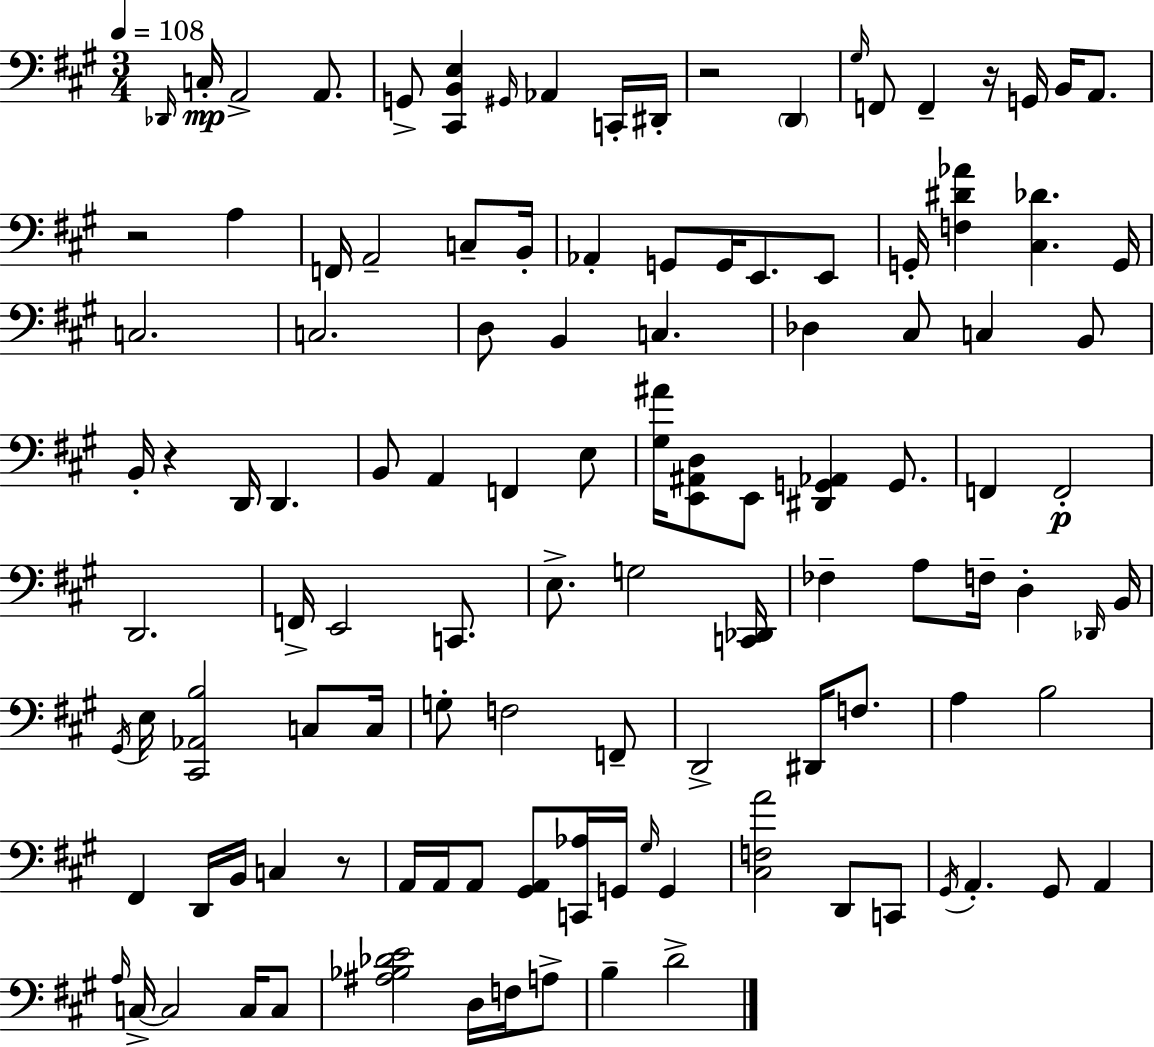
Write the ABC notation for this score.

X:1
T:
M:3/4
L:1/8
Q:1/4=108
K:A clef=bass
{_D,,/2} !mp!.=C,/2 !accent!A,,4 A,,3/2 | !accent!=G,, [C,,B,,E,]2 {^G,,/2} _A,,2 .=C,,/2 .^D,,/2 | z4 D,,2 | {G,/2} =F,, !tenuto!=F,,2 z/2 =G,,/2 B,,/2 A,,3/2 |
z4 A,2 | =F,,/2 !tenuto!A,,4 !tenuto!=C, .B,,/2 | ._A,,2 =G,, =G,,/2 E,,3/2 E,, | .=G,,/2 [=F,^D_A]2 [C,_D]3 =G,,/2 |
=C,6 | =C,6 | D, B,,2 =C,3 | _D,2 C, =C,2 B,, |
.B,,/2 z2 D,,/2 D,,3 | B,, A,,2 =F,,2 E, | [G,^A]/2 [E,,^A,,D,] E,, [^D,,=G,,_A,,]2 =G,,3/2 | =F,,2 !p!.=F,,4 |
D,,6 | !accent!=F,,/2 E,,4 =C,,3/2 | !accent!E,3/2 =G,4 [=C,,_D,,]/2 | !tenuto!_F,2 A, !tenuto!=F,/2 .D,2 {_D,,/2} B,,/2 |
{/G,,/2} E,/2 [C,,_A,,B,]4 =C, =C,/2 | .=G, =F,4 !tenuto!=F,, | !accent!D,,4 ^D,,/2 =F,3/2 | A,2 B,4 |
F,,2 D,,/2 B,,/2 =C,2 z | A,,/2 A,,/2 A,, [G,,A,,] [=C,,_A,]/2 =G,,/2 {^G,/2} =G,,2 | [C,=F,A]4 D,, =C,, | {/G,,/2} .A,,3 G,, A,,2 |
{A,/2} !accent!=C,/2- =C,4 =C,/2 =C, | [^A,_B,_DE]4 =D,/2 =F,/2 !accent!=A, | !tenuto!B,2 !accent!D4 |]